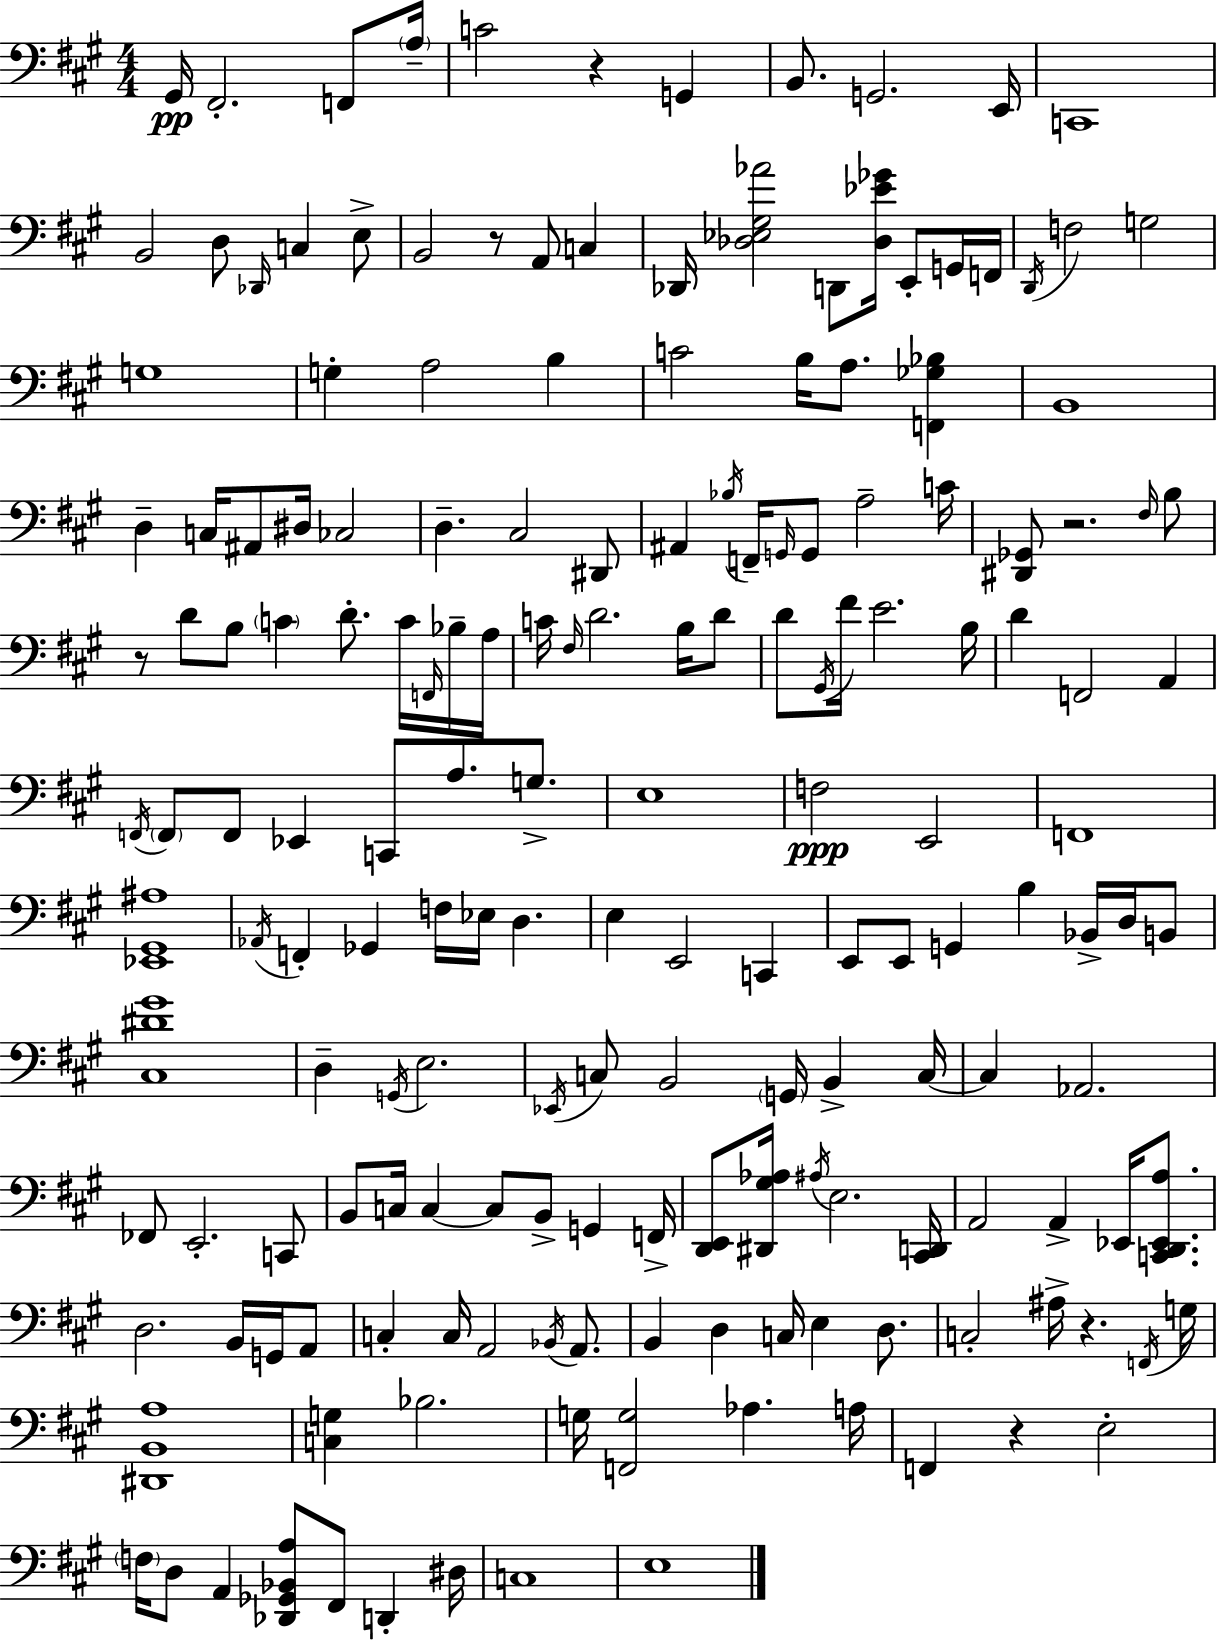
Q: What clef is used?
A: bass